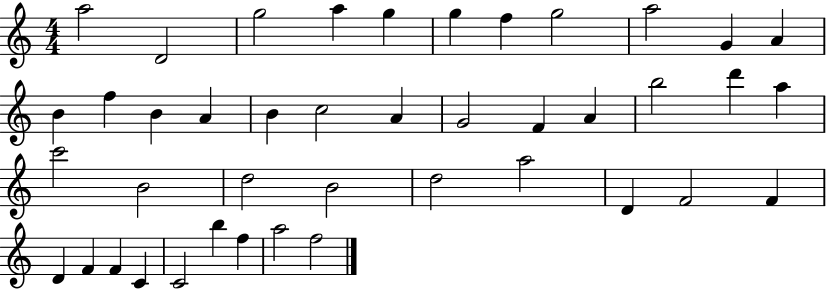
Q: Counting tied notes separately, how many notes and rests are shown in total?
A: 42